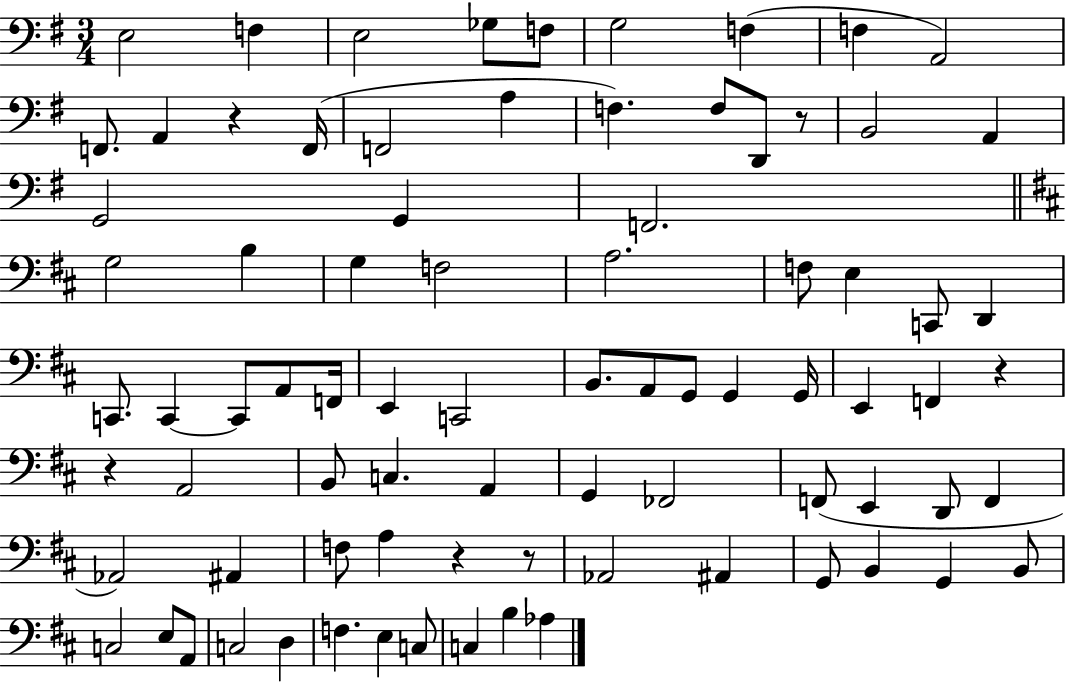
E3/h F3/q E3/h Gb3/e F3/e G3/h F3/q F3/q A2/h F2/e. A2/q R/q F2/s F2/h A3/q F3/q. F3/e D2/e R/e B2/h A2/q G2/h G2/q F2/h. G3/h B3/q G3/q F3/h A3/h. F3/e E3/q C2/e D2/q C2/e. C2/q C2/e A2/e F2/s E2/q C2/h B2/e. A2/e G2/e G2/q G2/s E2/q F2/q R/q R/q A2/h B2/e C3/q. A2/q G2/q Fb2/h F2/e E2/q D2/e F2/q Ab2/h A#2/q F3/e A3/q R/q R/e Ab2/h A#2/q G2/e B2/q G2/q B2/e C3/h E3/e A2/e C3/h D3/q F3/q. E3/q C3/e C3/q B3/q Ab3/q